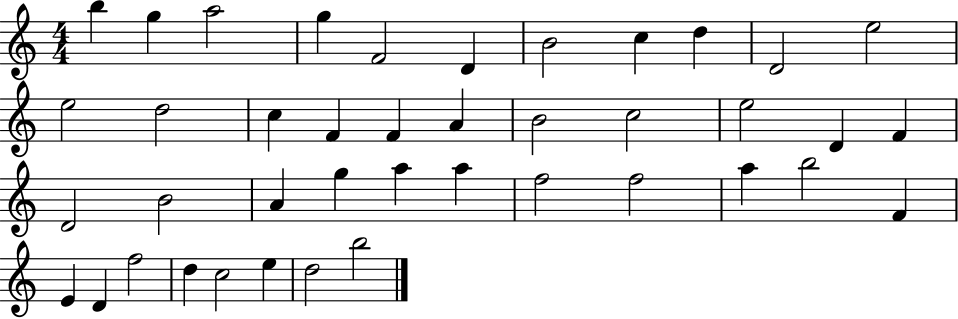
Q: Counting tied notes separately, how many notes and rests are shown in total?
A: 41